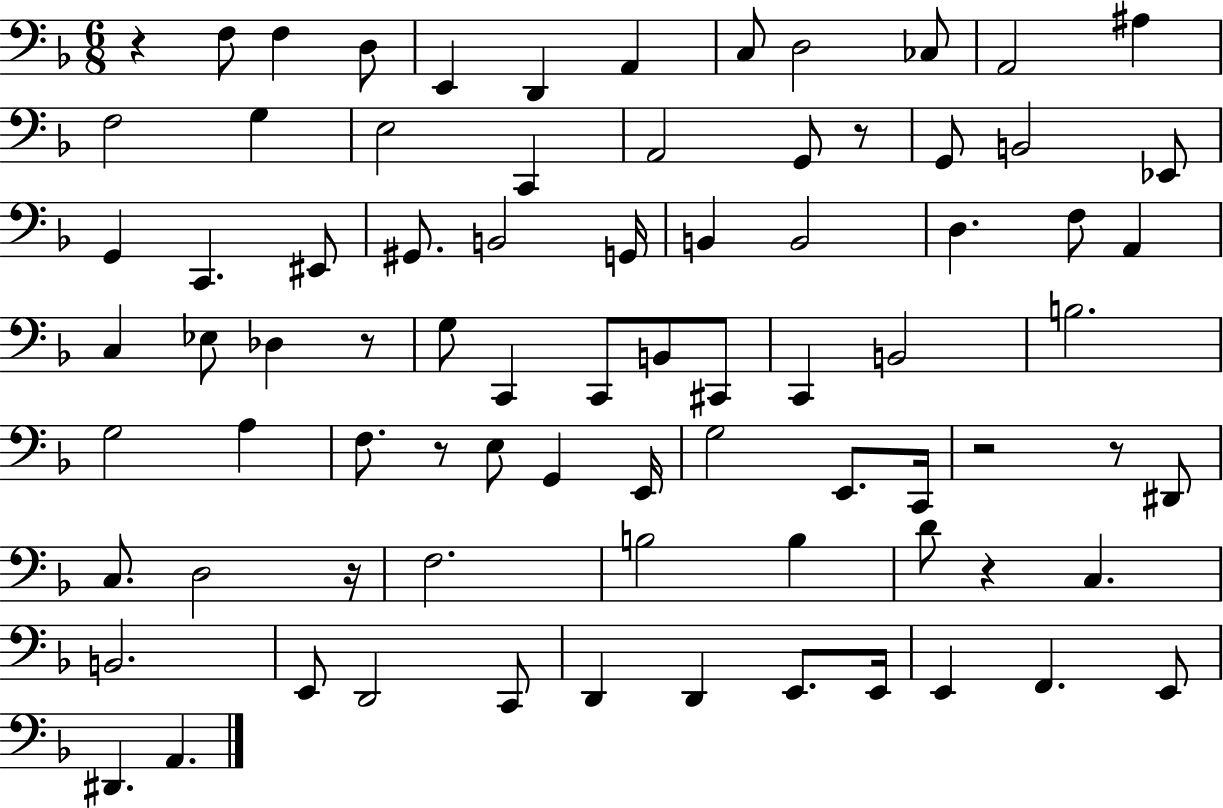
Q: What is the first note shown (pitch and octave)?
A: F3